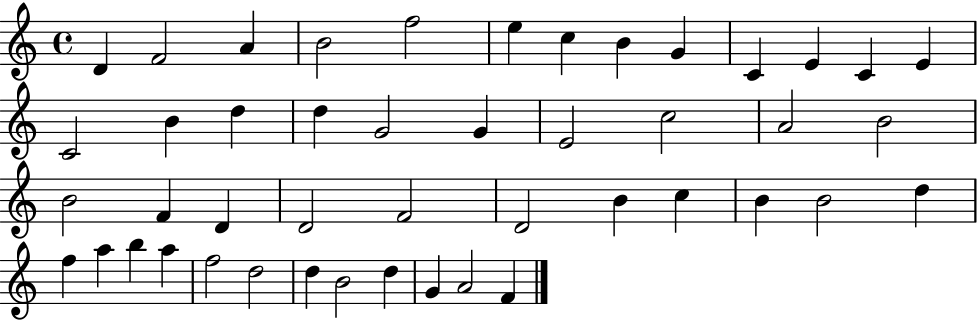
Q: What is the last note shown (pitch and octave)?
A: F4